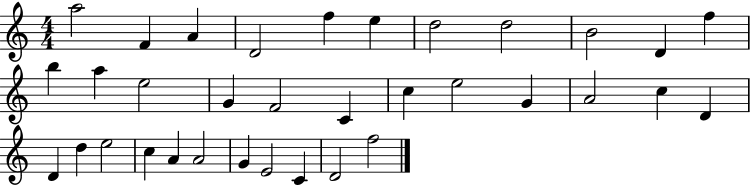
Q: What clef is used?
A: treble